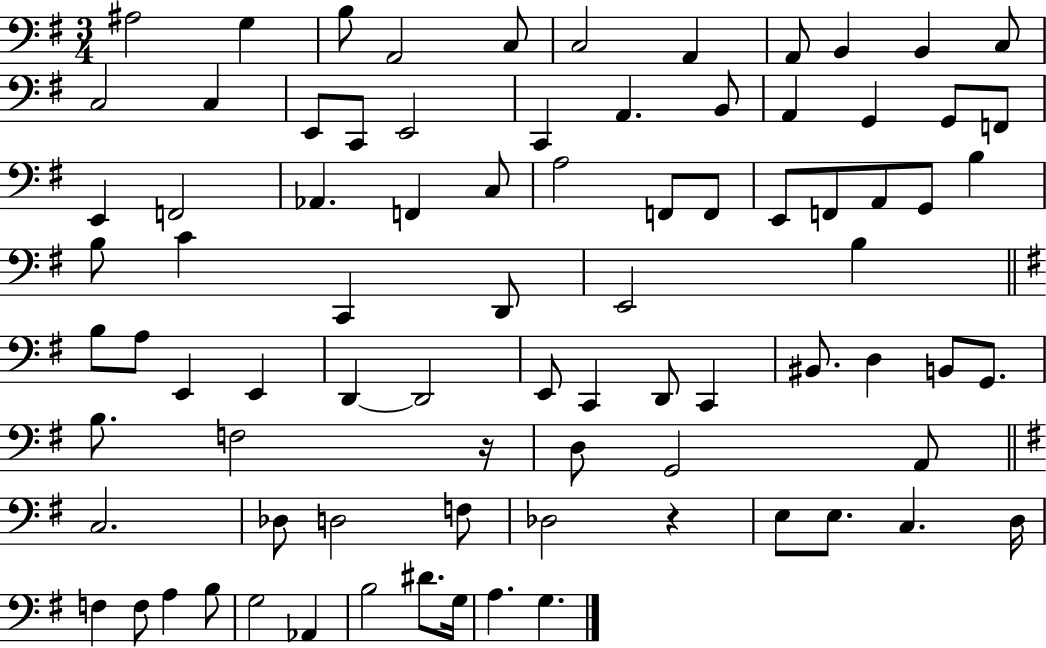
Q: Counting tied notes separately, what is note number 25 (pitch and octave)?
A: F2